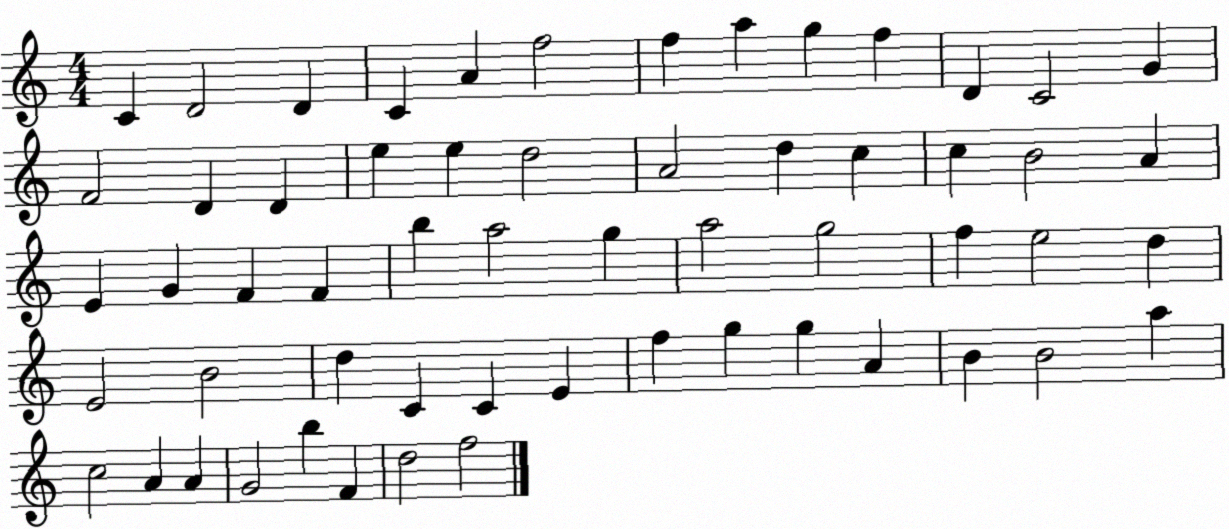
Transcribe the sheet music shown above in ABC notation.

X:1
T:
M:4/4
L:1/8
K:C
C2 D4 D2 | C2 A2 f4 | f2 a2 g2 f2 | D2 C4 G2 |
F4 D2 D2 | e2 e2 d4 | A4 d2 c2 | c2 B4 A2 |
E2 G2 F2 F2 | b2 a4 g2 | a4 g4 | f2 e4 d2 |
E4 B4 | d2 C2 C2 E2 | f2 g2 g2 A2 | B2 B4 a2 |
c4 A2 A2 | G4 b2 F2 | d4 f4 |]